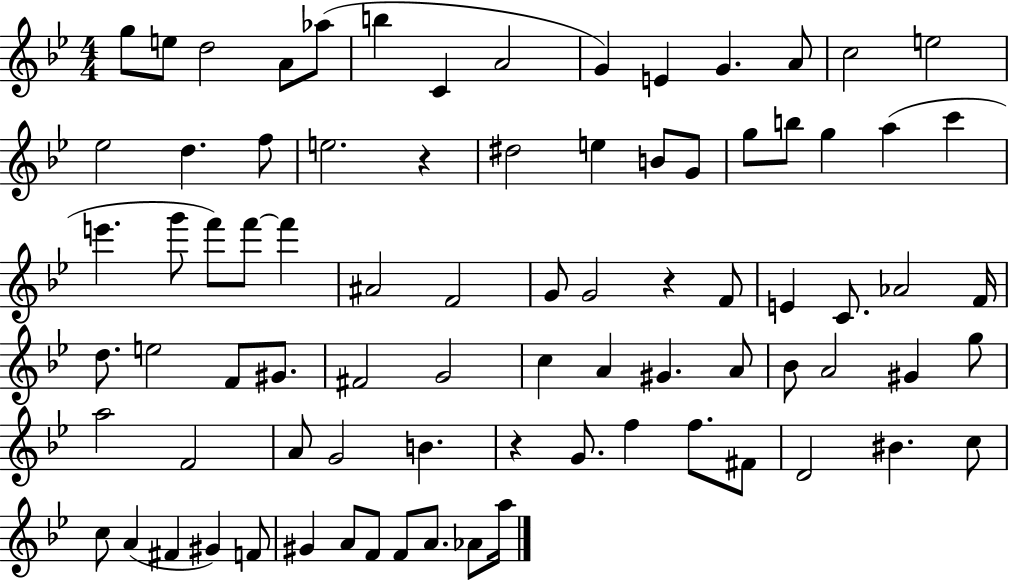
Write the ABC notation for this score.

X:1
T:
M:4/4
L:1/8
K:Bb
g =e d4 A (_a | =b2 C2 A4 | G2) =E2 G3 A | c4 =e4 |
e4 d3 f | =e6 z2 | ^d4 =e2 =B G | g =b g2 (a2 c'2 |
=e'3 g' f') f'- f'2 | ^A4 F4 | G G4 z2 F | =E2 C3/2 _A4 F/2 |
d3/2 =e4 F ^G3/2 | ^F4 G4 | c2 A2 ^G3 A | B A4 ^G2 =g |
a4 F4 | A G4 =B3 | z2 G3/2 f2 f3/2 ^F | D4 ^B3 c |
c (A2 ^F2 ^G2) =F | ^G2 A F F A3/2 _A =a/2 |]